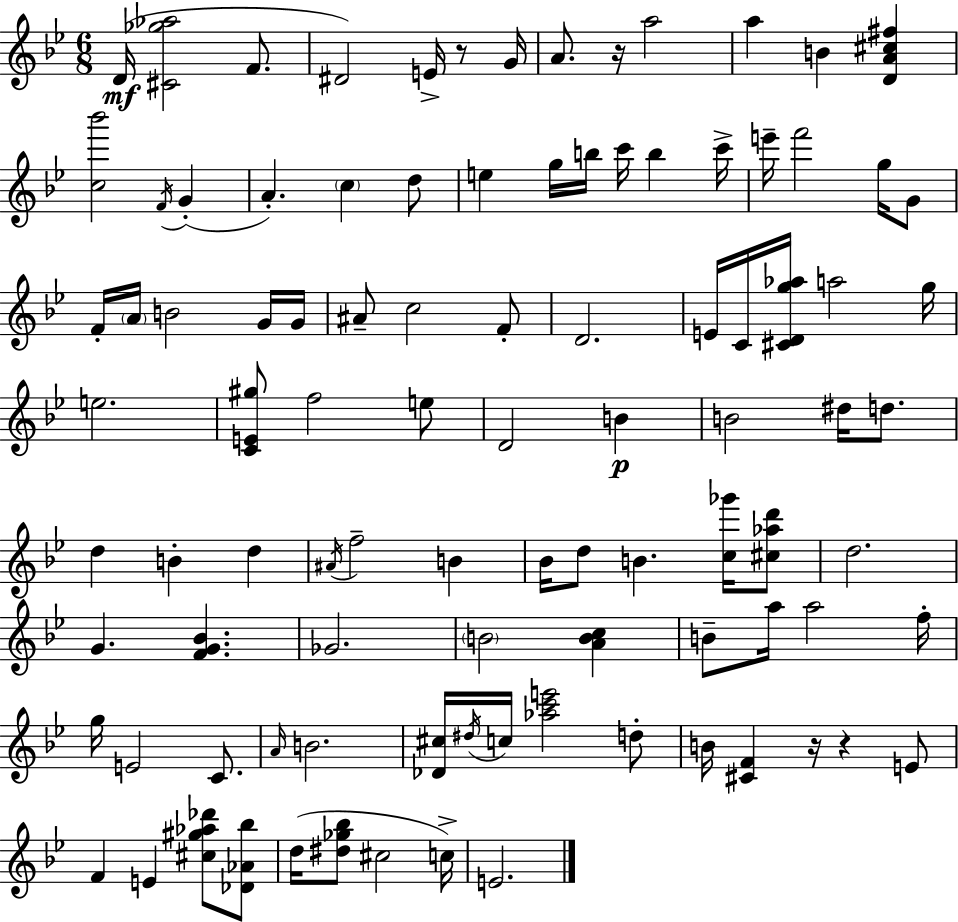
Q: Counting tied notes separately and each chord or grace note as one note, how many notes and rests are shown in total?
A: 97